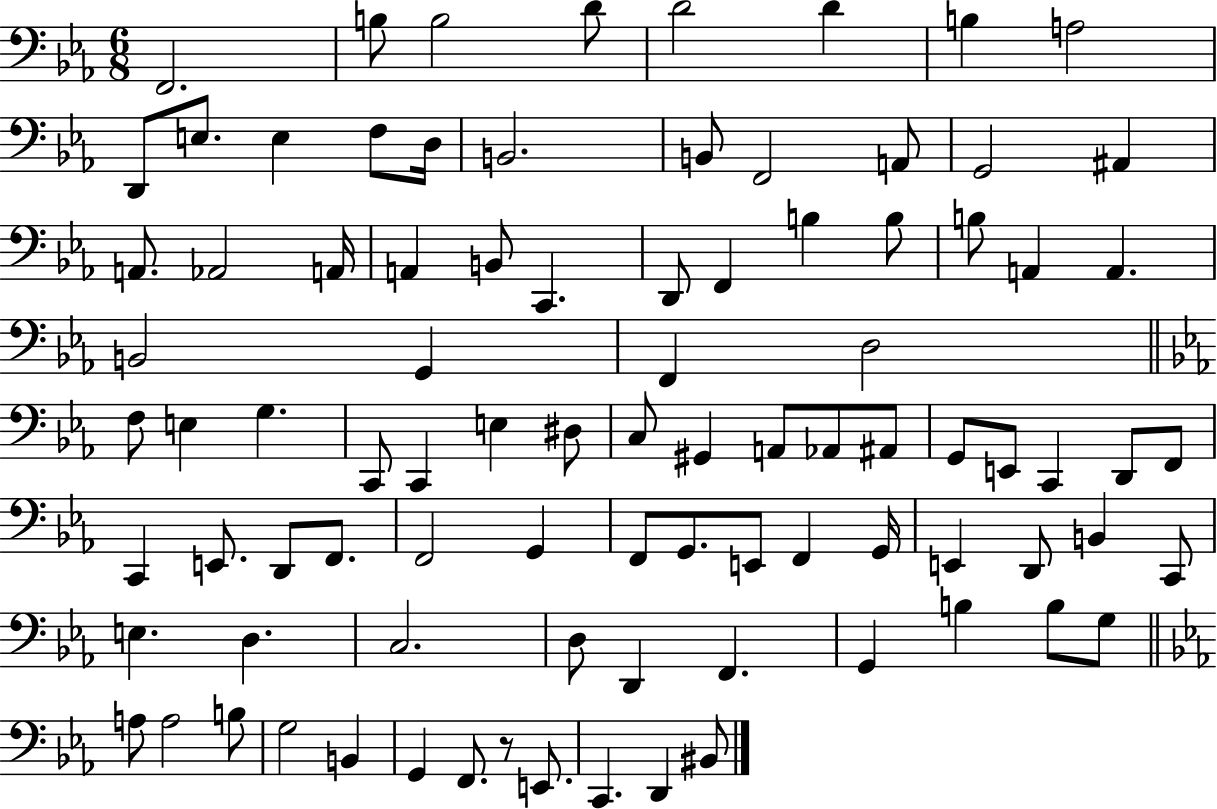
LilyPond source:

{
  \clef bass
  \numericTimeSignature
  \time 6/8
  \key ees \major
  f,2. | b8 b2 d'8 | d'2 d'4 | b4 a2 | \break d,8 e8. e4 f8 d16 | b,2. | b,8 f,2 a,8 | g,2 ais,4 | \break a,8. aes,2 a,16 | a,4 b,8 c,4. | d,8 f,4 b4 b8 | b8 a,4 a,4. | \break b,2 g,4 | f,4 d2 | \bar "||" \break \key c \minor f8 e4 g4. | c,8 c,4 e4 dis8 | c8 gis,4 a,8 aes,8 ais,8 | g,8 e,8 c,4 d,8 f,8 | \break c,4 e,8. d,8 f,8. | f,2 g,4 | f,8 g,8. e,8 f,4 g,16 | e,4 d,8 b,4 c,8 | \break e4. d4. | c2. | d8 d,4 f,4. | g,4 b4 b8 g8 | \break \bar "||" \break \key c \minor a8 a2 b8 | g2 b,4 | g,4 f,8. r8 e,8. | c,4. d,4 bis,8 | \break \bar "|."
}